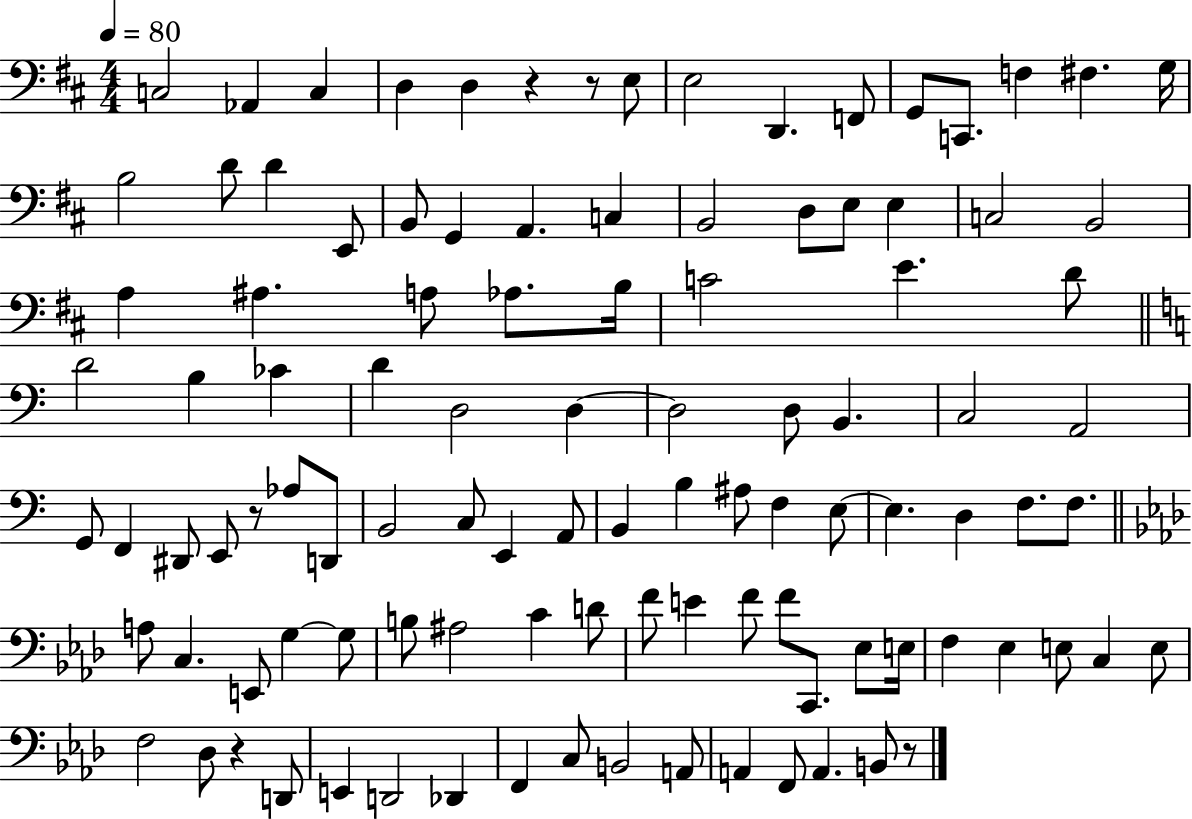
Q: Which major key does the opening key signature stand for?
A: D major